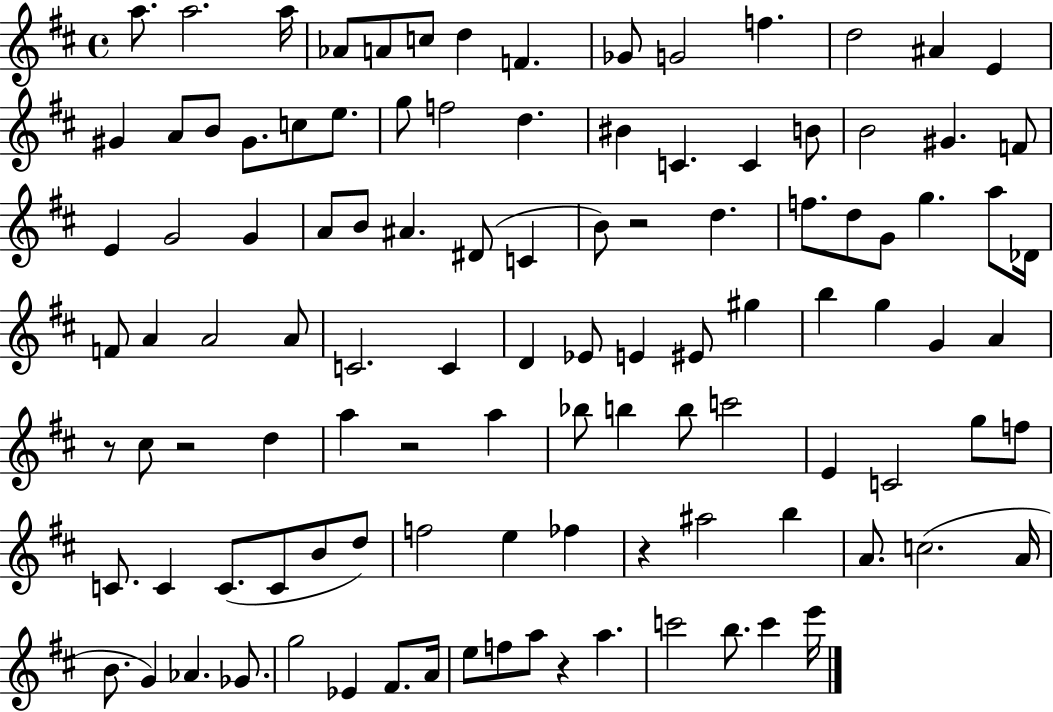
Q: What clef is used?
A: treble